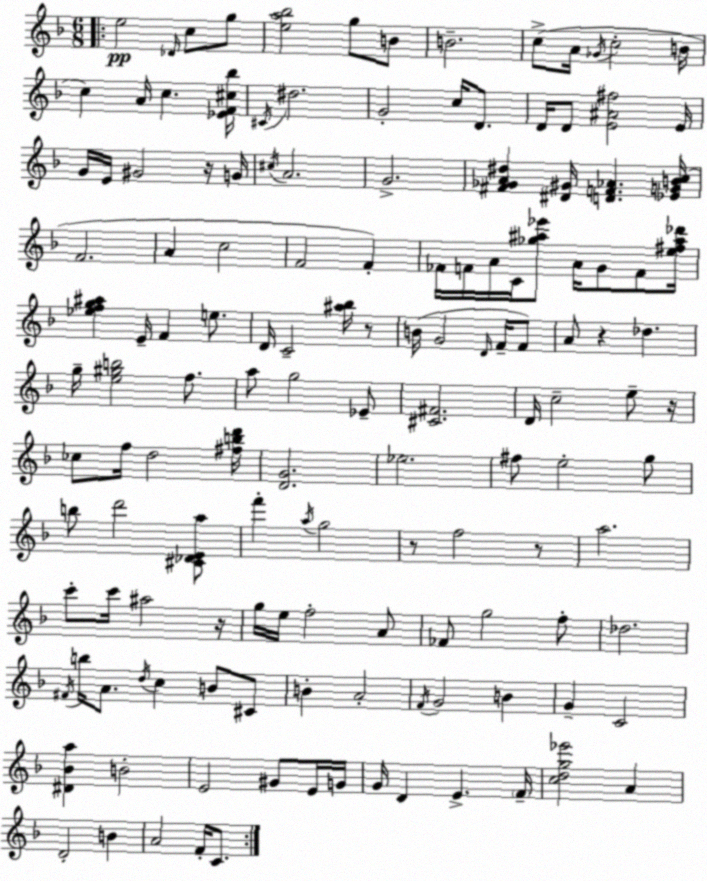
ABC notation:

X:1
T:
M:6/8
L:1/8
K:Dm
|: !pp!e4 {_D/2} c g | [eab]4 g =B | !tenuto!=B6 | (!accent!c A/2 {/_G/2} .c4 =B/2 |
c2) A/2 c3 [_EF^cb]/2 | {/^C/2} ^d6 | .G4 c/2 D3/2 | D/2 D [E^A^f]4 E/2 |
G/2 E/2 ^G4 z/2 =G/2 | {/^c/2} A6 | !accent!G6 | [^F_GA^d]2 [^D^G]/2 [=D=F_A]3 ([_E=G=Bc]/2 |
F6 | A2 c4 | F4 .F2) | _F/2 =F/2 A/2 C/2 [_g^a_e'] =A/2 =G =F [=e^f^a_d']/2 |
[_efg^a]2 !tenuto!=E/2 F2 =e3/2 | D/2 !tenuto!C4 [^ab]/2 z | (=B/2 G4 {D/2} !tenuto!F/2 F) | A z2 _d3 |
!tenuto!g/2 [e^g=b]4 f3/2 | a g4 !tenuto!_E | [^C^F]6 | D/2 !tenuto!c4 !tenuto!e z/2 |
_c f/2 d4 [^f=bd']/2 | [DG]6 | _e6 | ^f .e4 g |
=b d'4 [^C_DEa] | .f'2 {/a/2} g4 | z f4 z | a6 |
.c' c'/2 ^a4 z/2 | g/2 e/2 .f4 A | _F g4 .=f | _d6 |
{/^F/2} =b/2 A3/2 {/d/2} c2 =B ^C | .=B2 .A4 | {/F/2} G4 =B2 | !tenuto!G2 C4 |
[^DBa]2 .=B4 | E4 ^G E/2 =G/2 | G/2 D2 !accent!E3 !tenuto!F/2 | [cdg_e']4 A2 |
.D4 =B2 | A4 .F/2 C3/2 :|